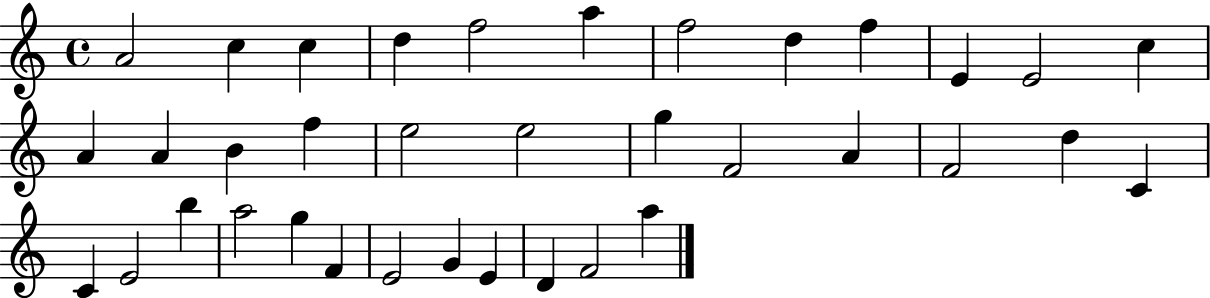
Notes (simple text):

A4/h C5/q C5/q D5/q F5/h A5/q F5/h D5/q F5/q E4/q E4/h C5/q A4/q A4/q B4/q F5/q E5/h E5/h G5/q F4/h A4/q F4/h D5/q C4/q C4/q E4/h B5/q A5/h G5/q F4/q E4/h G4/q E4/q D4/q F4/h A5/q